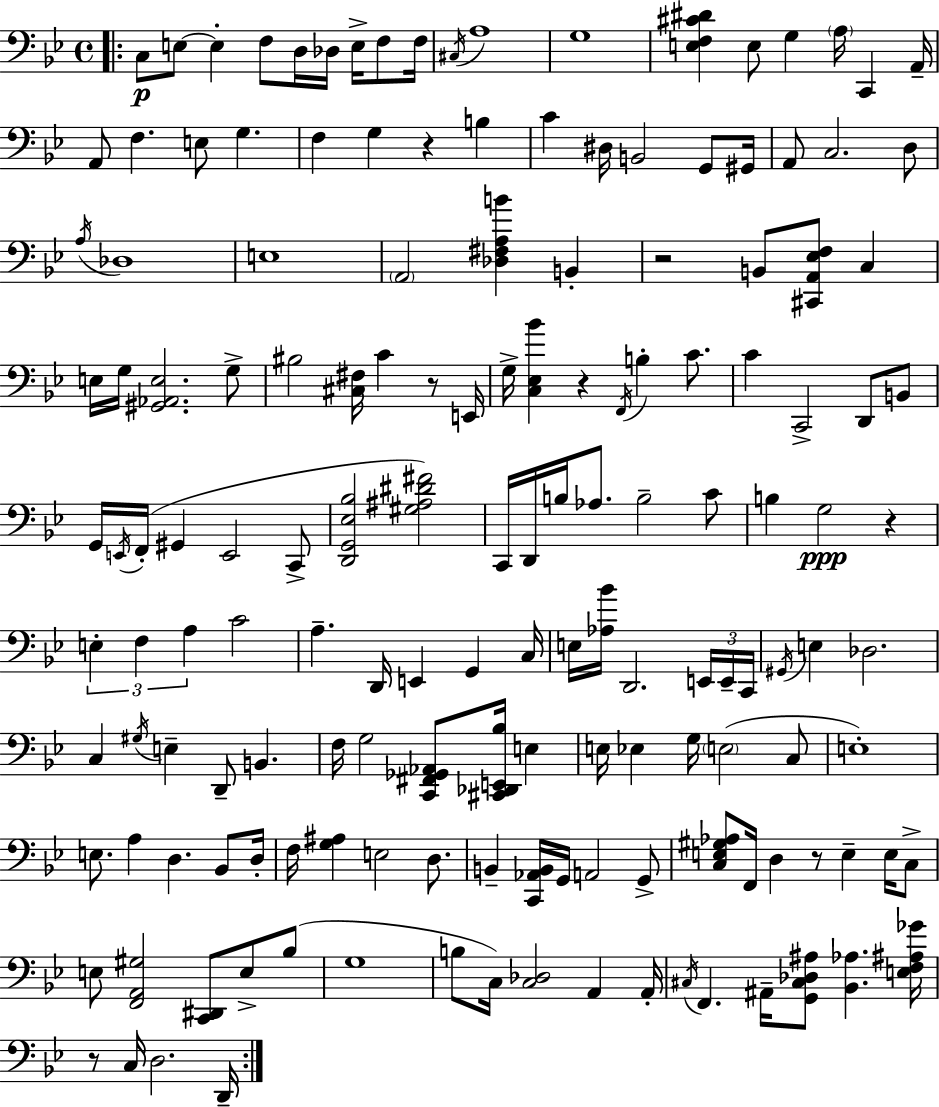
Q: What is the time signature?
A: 4/4